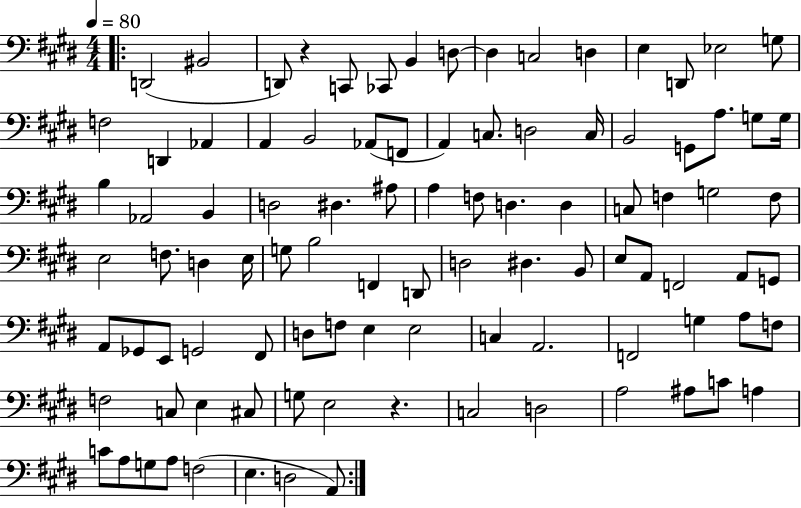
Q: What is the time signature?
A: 4/4